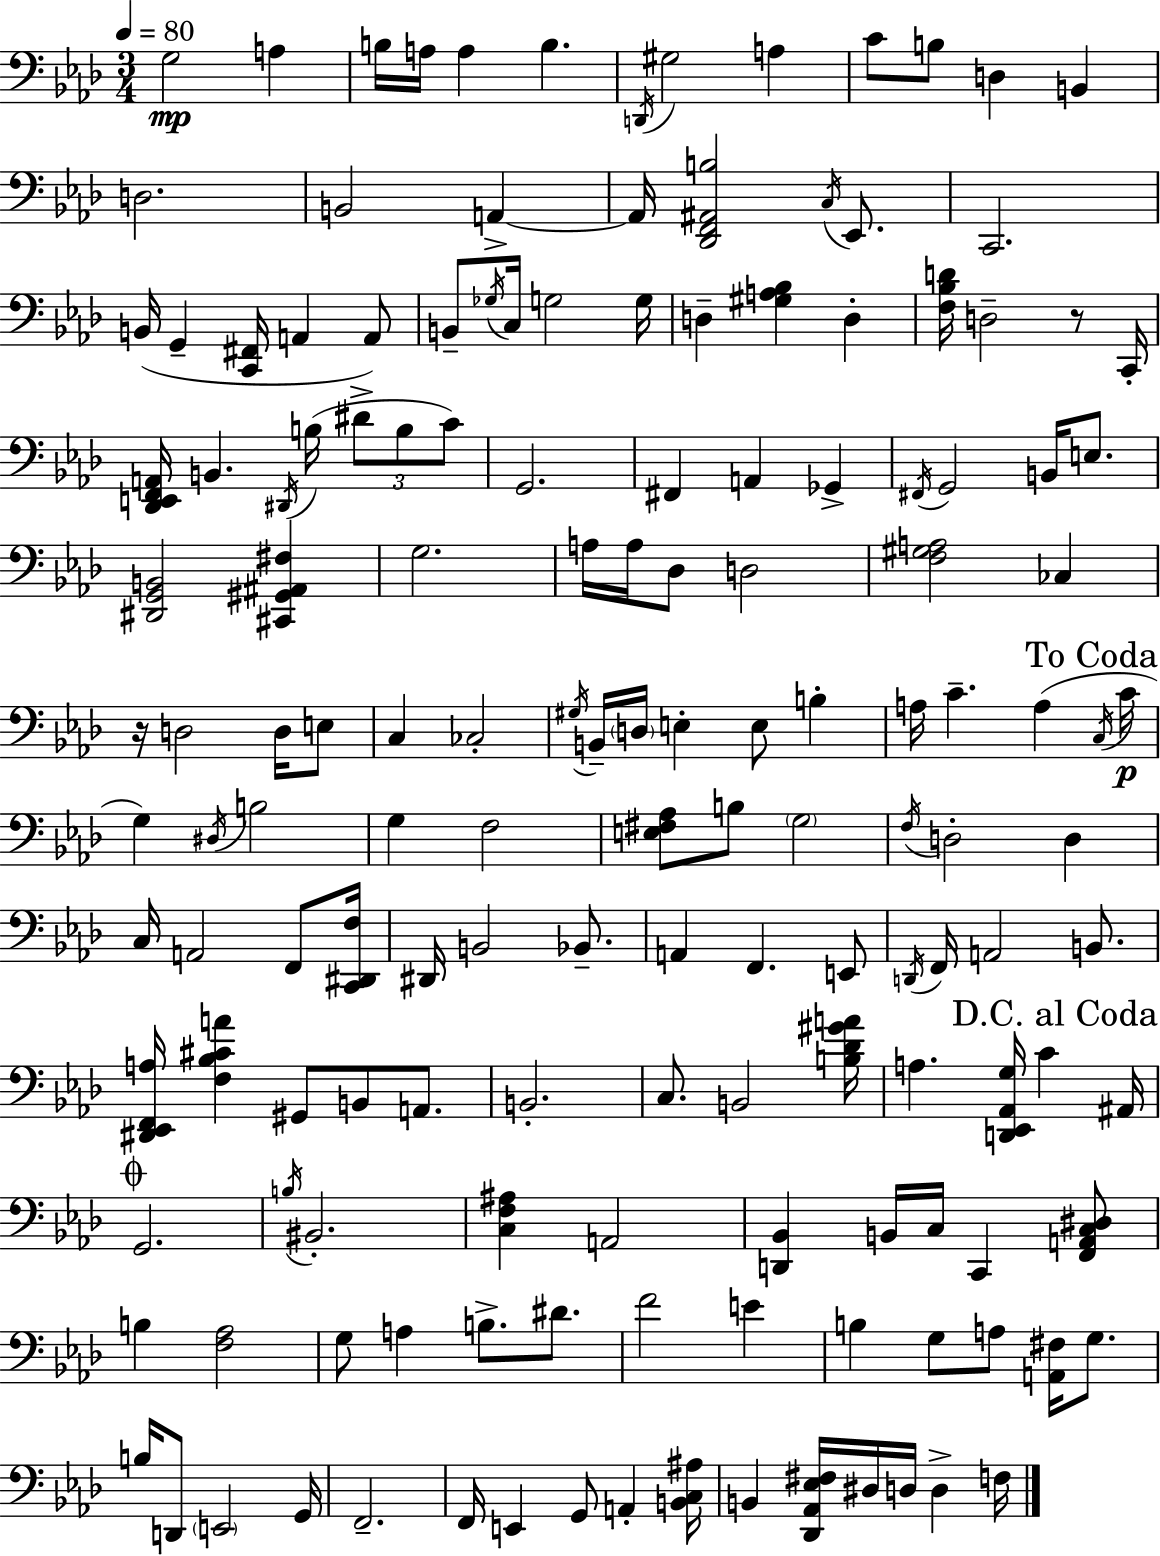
{
  \clef bass
  \numericTimeSignature
  \time 3/4
  \key f \minor
  \tempo 4 = 80
  g2\mp a4 | b16 a16 a4 b4. | \acciaccatura { d,16 } gis2 a4 | c'8 b8 d4 b,4 | \break d2. | b,2 a,4->~ | a,16 <des, f, ais, b>2 \acciaccatura { c16 } ees,8. | c,2. | \break b,16( g,4-- <c, fis,>16 a,4 a,8) | b,8-- \acciaccatura { ges16 } c16 g2 g16 | d4-- <gis a bes>4 d4-. | <f bes d'>16 d2-- r8 c,16-. | \break <des, e, f, a,>16 b,4. \acciaccatura { dis,16 }( b16 \tuplet 3/2 { dis'8-> b8 c'8) } | g,2. | fis,4 a,4 ges,4-> | \acciaccatura { fis,16 } g,2 b,16 e8. | \break <dis, g, b,>2 <cis, gis, ais, fis>4 | g2. | a16 a16 des8 d2 | <f gis a>2 ces4 | \break r16 d2 d16 e8 | c4 ces2-. | \acciaccatura { gis16 } b,16-- \parenthesize d16 e4-. e8 b4-. | a16 c'4.-- a4( \acciaccatura { c16 } c'16\p | \break \once \override Score.RehearsalMark.break-visibility = #begin-of-line-invisible \once \override Score.RehearsalMark.self-alignment-X = #RIGHT \mark "To Coda" g4) \acciaccatura { dis16 } b2 | g4 f2 | <e fis aes>8 b8 \parenthesize g2 | \acciaccatura { f16 } d2-. d4 | \break c16 a,2 f,8 <c, dis, f>16 | dis,16 b,2 bes,8.-- | a,4 f,4. e,8 | \acciaccatura { d,16 } f,16 a,2 b,8. | \break <dis, ees, f, a>16 <f bes cis' a'>4 gis,8 b,8 a,8. | b,2.-. | c8. b,2 <b des' gis' a'>16 | a4. <d, ees, aes, g>16 c'4 ais,16 | \break \once \override Score.RehearsalMark.break-visibility = #begin-of-line-invisible \once \override Score.RehearsalMark.self-alignment-X = #RIGHT \mark "D.C. al Coda" <>^\markup { \musicglyph "scripts.coda" } g,2. | \acciaccatura { b16 } bis,2.-. | <c f ais>4 a,2 | <d, bes,>4 b,16 c16 c,4 <f, a, c dis>8 | \break b4 <f aes>2 | g8 a4 b8.-> dis'8. | f'2 e'4 | b4 g8 a8 <a, fis>16 g8. | \break b16 d,8 \parenthesize e,2 g,16 | f,2.-- | f,16 e,4 g,8 a,4-. <b, c ais>16 | b,4 <des, aes, ees fis>16 dis16 d16 d4-> f16 | \break \bar "|."
}